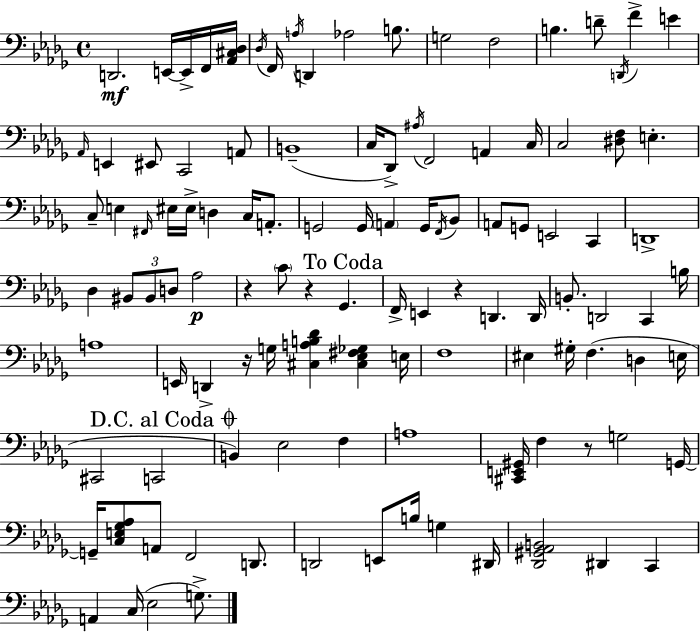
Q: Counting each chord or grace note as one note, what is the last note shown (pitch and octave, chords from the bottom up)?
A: G3